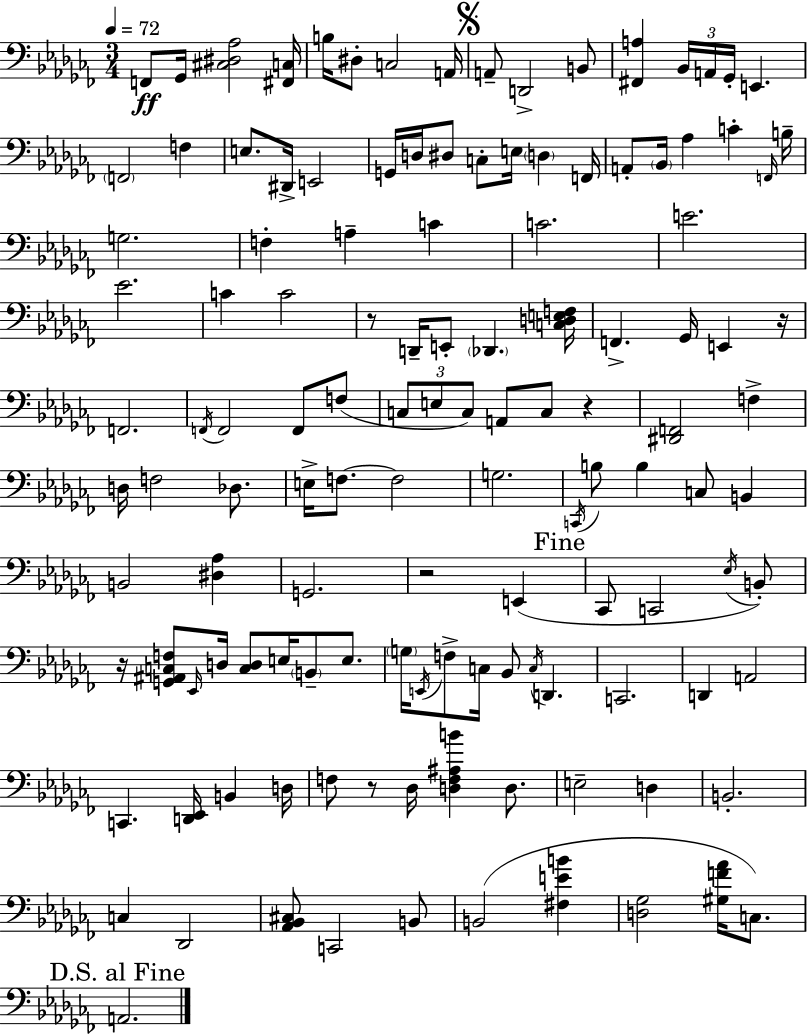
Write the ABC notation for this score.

X:1
T:
M:3/4
L:1/8
Q:1/4=72
K:Abm clef=bass
!ff!=F,, G,,/2 [^C,^D,A,]4 [^F,,=C,]/2 | =B,/2 .^D, =C,4 =A,,/2 !segno!| !tenuto!=A,, !accent!=D,,4 =B,, | [^F,,=A,]2 (3B,,/2 =A,,/2 .G,,/2 =E,,3 |
=F,,4 =F,2 | =E,3/2 !accent!^D,,/2 =E,,4 | =G,,/2 =D,/2 ^D, .=C, =E,/2 =D,2 =F,,/2 | .=A,, B,,/2 _A,2 .=C2 {=F,,/2} !tenuto!=B,/2 |
=G,6 | .=F,2 !tenuto!=A,2 =C2 | =C6 | =E6 |
E6 | =C2 =C4 | z !tenuto!=D,,/2 .=E,, _D,,3 [=C,=D,=E,=F,]/2 | !accent!=F,,3 G,,/2 =E,,2 z/2 |
=F,,6 | {/=F,,/2} =F,,4 =F,, (=F, | (3=C, =E, =C,) =A,, =C, z2 | [^D,,=F,,]4 !accent!=F,2 |
=D,/2 =F,4 _D,3/2 | !accent!=E,/2 =F,3/2- =F,4 | =G,6 | {/=C,,/2} =B, =B,2 =C, =B,,2 |
=B,,4 [^D,A,]2 | =G,,6 | z4 (=E,,2 "^Fine"| C,, =C,,4 {/E,/2} .=B,,) |
z/2 [=G,,^A,,=C,=F,] {E,,/2} =D,/2 [=C,=D,] =E,/2 !tenuto!=B,, =E,3/2 | =G,/2 {/=E,,/2} !accent!=F, =C,/2 B,, {/=C,/2} =D,,3 | =C,,6 | =D,,2 =A,,4 |
=C,,3 [=D,,E,,]/2 =B,,2 =D,/2 | =F, z D,/2 [=D,=F,^A,=B]2 =D,3/2 | !tenuto!=E,4 =D,2 | .=B,,6 |
=C,2 D,,4 | [A,,B,,^C,] =C,,4 =B,, | (=B,,4 [^F,=E=B]2 | [=D,G,]4 [^G,=FA]/2 =C,3/2) |
=A,,6 "^D.S. al Fine"|]